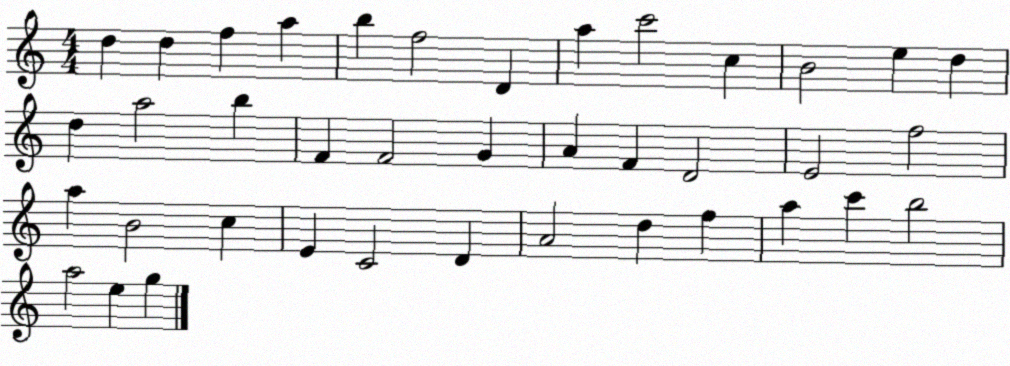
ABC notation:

X:1
T:
M:4/4
L:1/8
K:C
d2 d2 f2 a2 | b2 f4 D2 | a2 c'4 c2 | B4 e2 d2 |
d2 a4 b2 | F2 F4 G2 | A2 F2 D4 | E4 f4 |
a2 B4 c2 | E2 C4 D2 | A4 d2 f2 | a2 c'2 b4 |
a4 e2 g2 |]